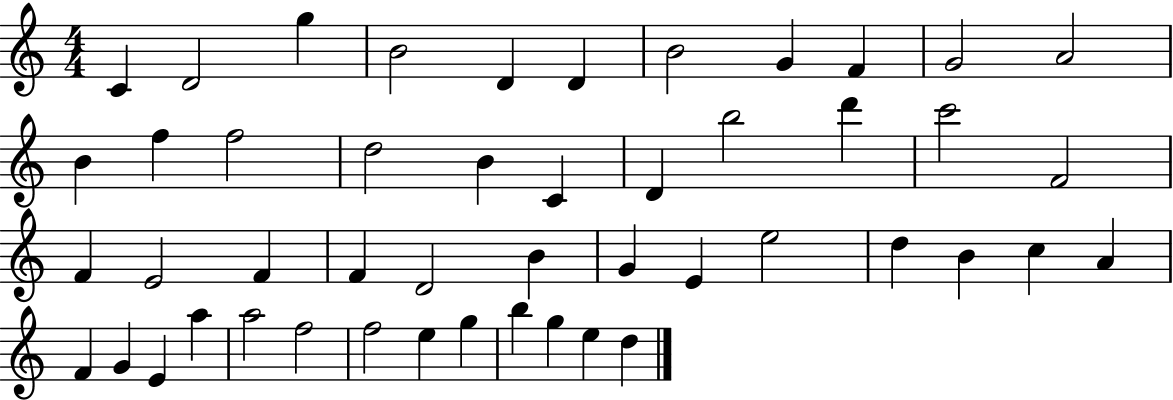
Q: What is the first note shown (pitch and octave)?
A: C4